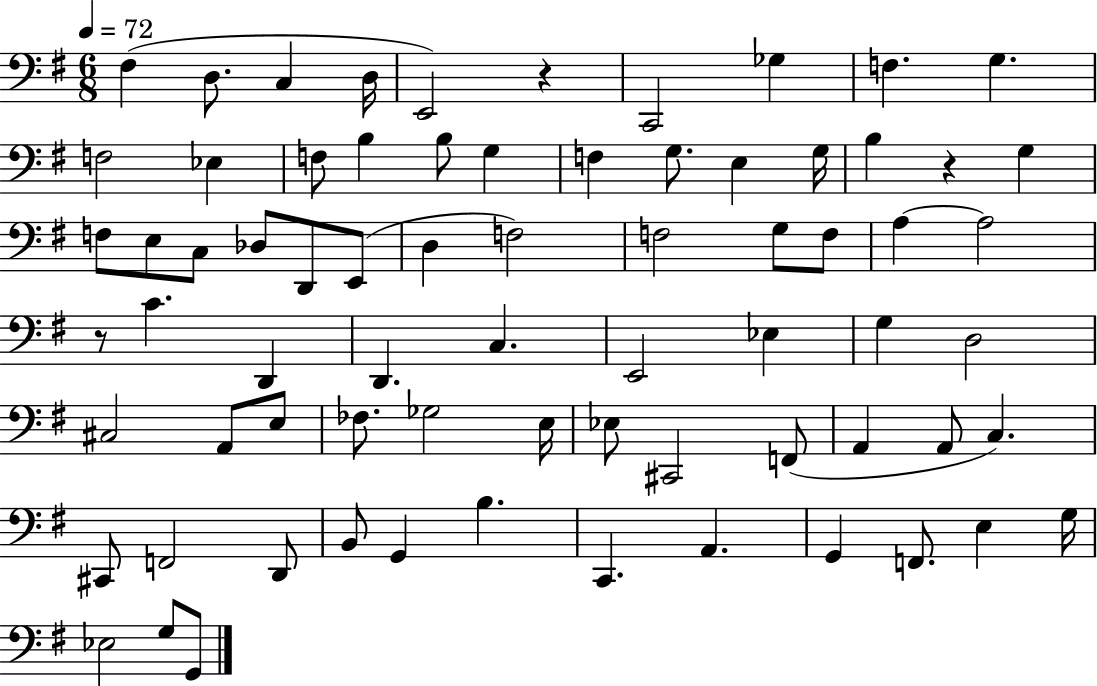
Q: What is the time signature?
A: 6/8